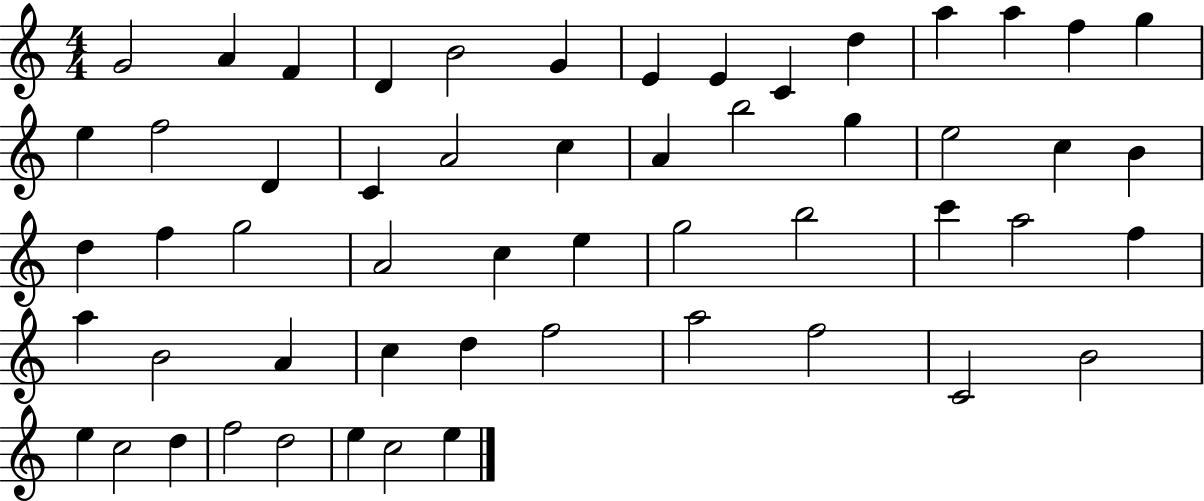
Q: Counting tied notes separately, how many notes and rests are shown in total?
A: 55